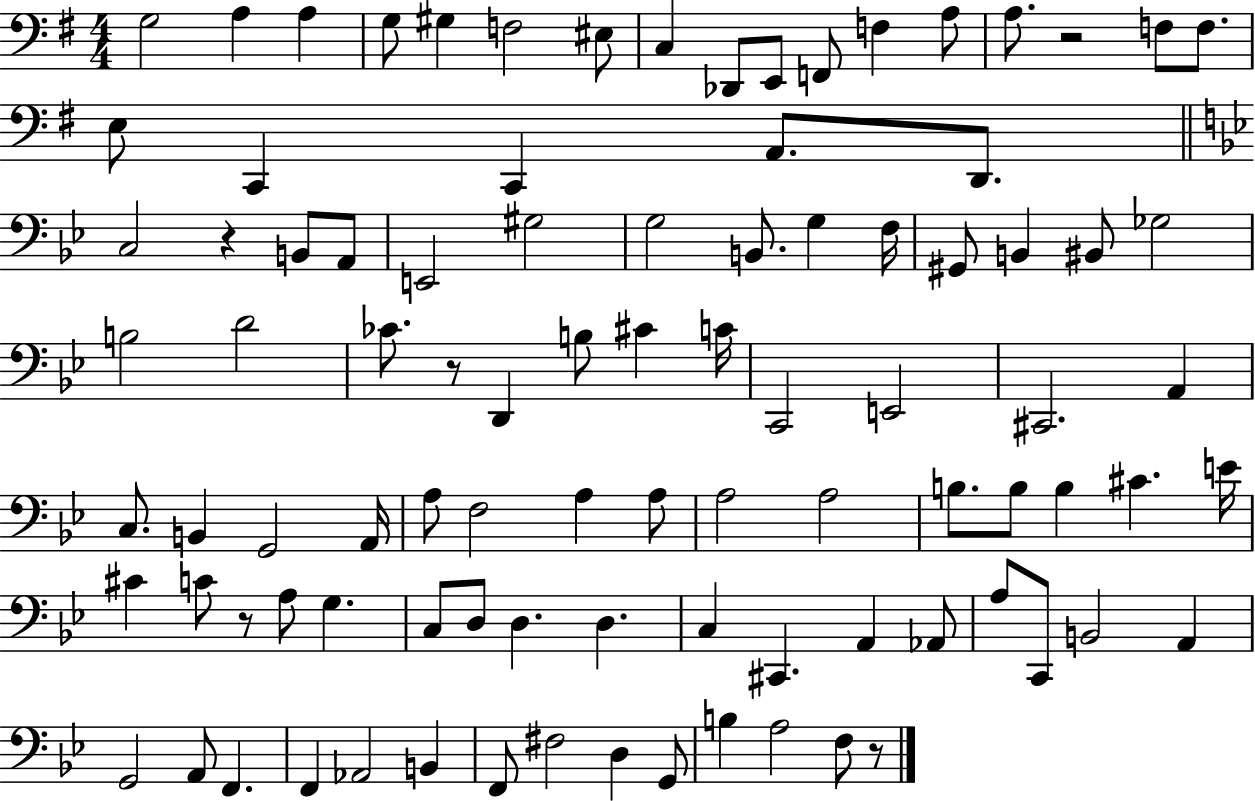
G3/h A3/q A3/q G3/e G#3/q F3/h E#3/e C3/q Db2/e E2/e F2/e F3/q A3/e A3/e. R/h F3/e F3/e. E3/e C2/q C2/q A2/e. D2/e. C3/h R/q B2/e A2/e E2/h G#3/h G3/h B2/e. G3/q F3/s G#2/e B2/q B#2/e Gb3/h B3/h D4/h Cb4/e. R/e D2/q B3/e C#4/q C4/s C2/h E2/h C#2/h. A2/q C3/e. B2/q G2/h A2/s A3/e F3/h A3/q A3/e A3/h A3/h B3/e. B3/e B3/q C#4/q. E4/s C#4/q C4/e R/e A3/e G3/q. C3/e D3/e D3/q. D3/q. C3/q C#2/q. A2/q Ab2/e A3/e C2/e B2/h A2/q G2/h A2/e F2/q. F2/q Ab2/h B2/q F2/e F#3/h D3/q G2/e B3/q A3/h F3/e R/e